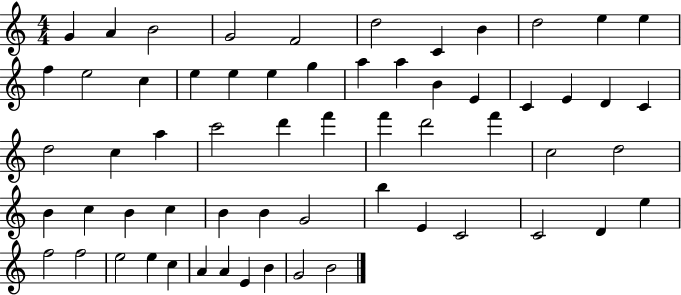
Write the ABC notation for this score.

X:1
T:
M:4/4
L:1/8
K:C
G2 A2 B4 | G4 F4 | d4 C2 B2 | d4 e2 e2 |
f2 e4 c2 | e2 e2 e2 g2 | a2 a2 B2 E2 | C2 E2 D2 C2 |
d4 c2 a2 | c'4 d'2 f'2 | f'2 d'4 f'2 | c4 d4 |
B2 c2 B2 c2 | B2 B2 G4 | b2 E2 C4 | C4 D2 e2 |
f4 f4 | e4 e2 c2 | A2 A2 E2 B2 | G4 B4 |]